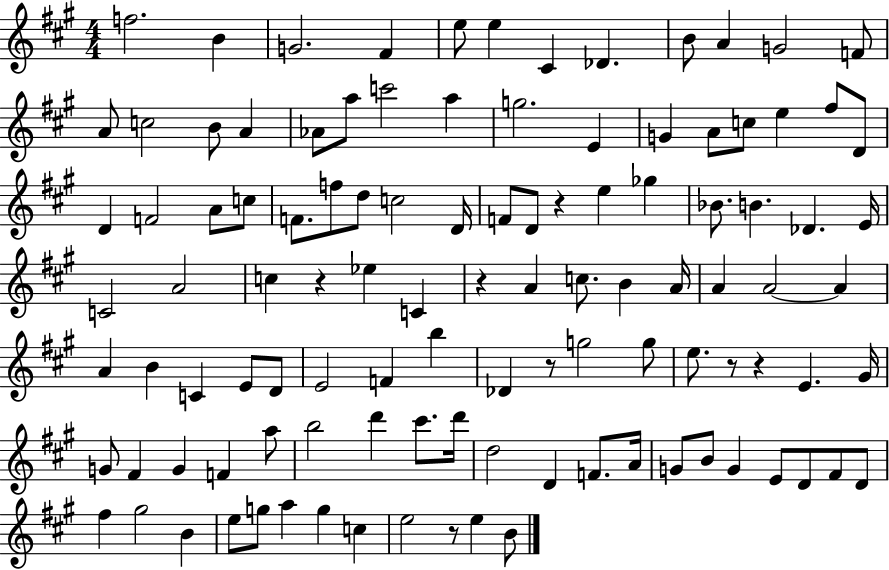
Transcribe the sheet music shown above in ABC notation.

X:1
T:
M:4/4
L:1/8
K:A
=f6 B2 | =G6 F2 | e e2 C2 _D3 | B A2 =G4 =F |
A =c4 B A2 | _A =a =c'4 =a2 | =g6 E2 | =G2 A =c e2 f D |
D2 =F4 A =c | =F3/2 =f d =c4 D/2 | =F D z2 e2 _g2 | _B3/2 =B3 _D3 E/2 |
=C4 A4 | =c2 z2 _e2 =C2 | z2 A2 =c3/2 B2 A/2 | A2 A4- A2 |
A2 B2 =C2 E D | E4 =F2 b2 | _D2 z =g4 =g | e3/2 z z2 E3 G/2 |
=G F2 =G2 =F2 a | b4 d'2 c'3/2 d'/2 | d4 D2 =F3/2 A/2 | =G B =G2 E D F D |
f2 g4 B2 | e =g a2 =g2 =c2 | e4 z e2 B |]